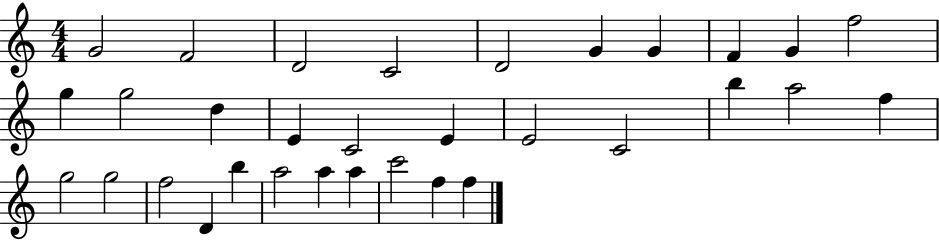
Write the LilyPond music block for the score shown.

{
  \clef treble
  \numericTimeSignature
  \time 4/4
  \key c \major
  g'2 f'2 | d'2 c'2 | d'2 g'4 g'4 | f'4 g'4 f''2 | \break g''4 g''2 d''4 | e'4 c'2 e'4 | e'2 c'2 | b''4 a''2 f''4 | \break g''2 g''2 | f''2 d'4 b''4 | a''2 a''4 a''4 | c'''2 f''4 f''4 | \break \bar "|."
}